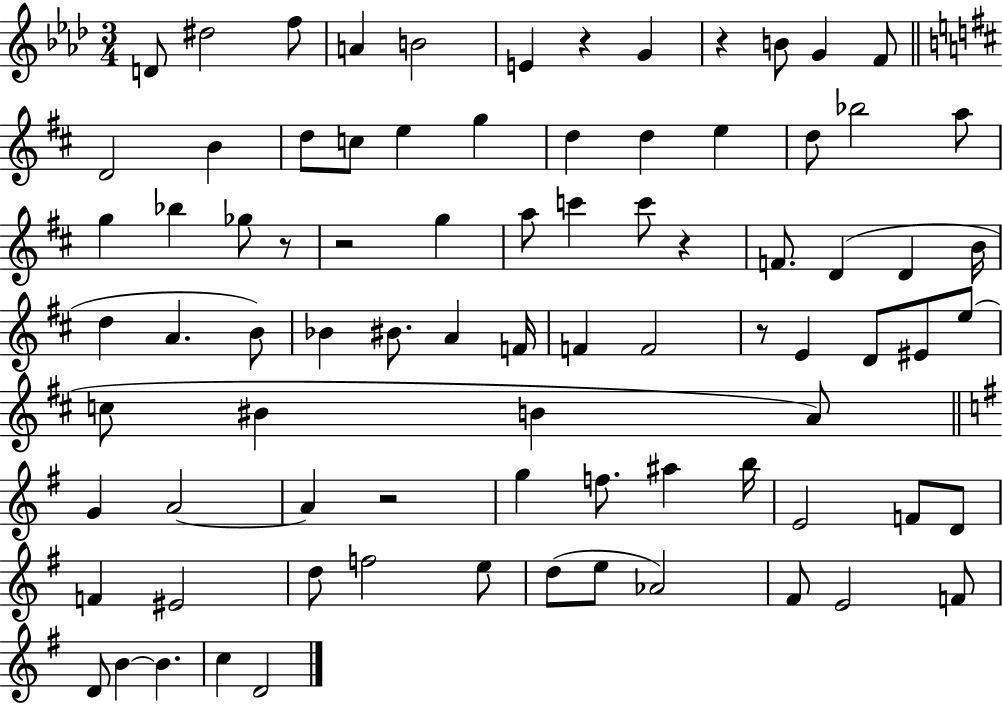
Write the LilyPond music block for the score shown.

{
  \clef treble
  \numericTimeSignature
  \time 3/4
  \key aes \major
  d'8 dis''2 f''8 | a'4 b'2 | e'4 r4 g'4 | r4 b'8 g'4 f'8 | \break \bar "||" \break \key d \major d'2 b'4 | d''8 c''8 e''4 g''4 | d''4 d''4 e''4 | d''8 bes''2 a''8 | \break g''4 bes''4 ges''8 r8 | r2 g''4 | a''8 c'''4 c'''8 r4 | f'8. d'4( d'4 b'16 | \break d''4 a'4. b'8) | bes'4 bis'8. a'4 f'16 | f'4 f'2 | r8 e'4 d'8 eis'8 e''8( | \break c''8 bis'4 b'4 a'8) | \bar "||" \break \key g \major g'4 a'2~ | a'4 r2 | g''4 f''8. ais''4 b''16 | e'2 f'8 d'8 | \break f'4 eis'2 | d''8 f''2 e''8 | d''8( e''8 aes'2) | fis'8 e'2 f'8 | \break d'8 b'4~ b'4. | c''4 d'2 | \bar "|."
}